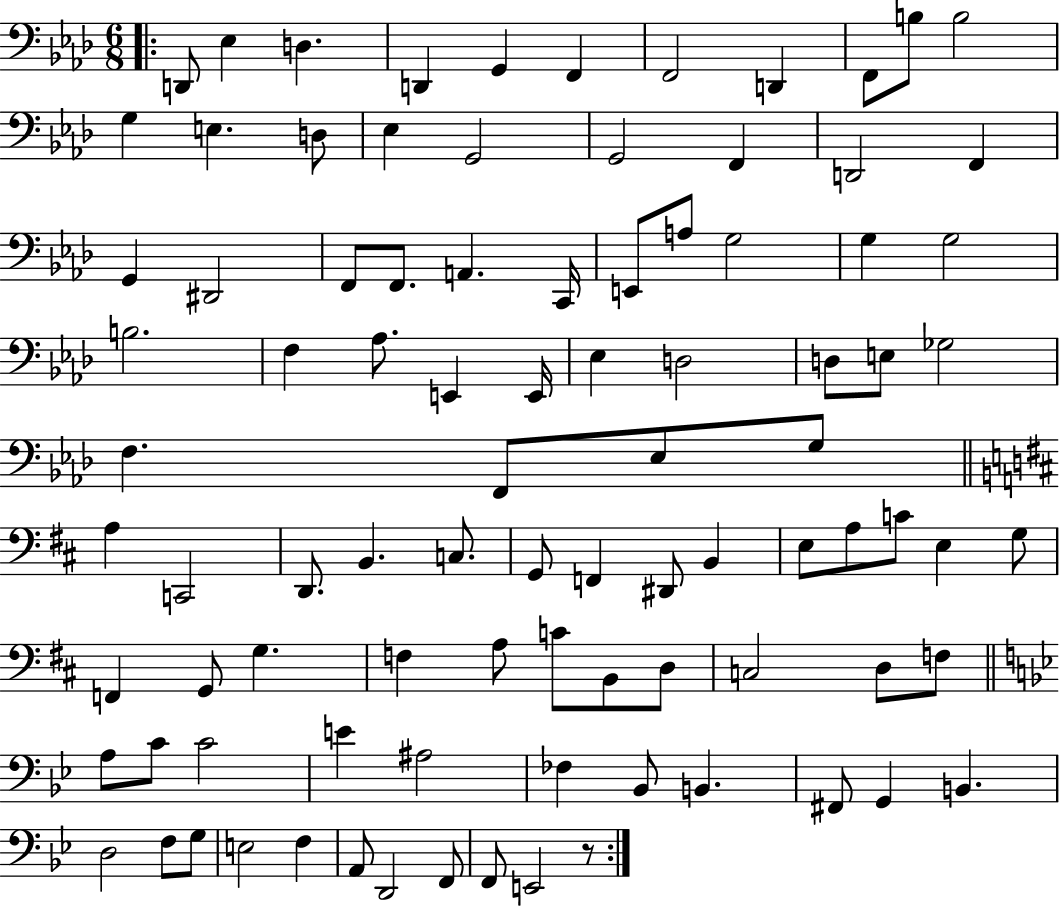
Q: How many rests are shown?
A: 1